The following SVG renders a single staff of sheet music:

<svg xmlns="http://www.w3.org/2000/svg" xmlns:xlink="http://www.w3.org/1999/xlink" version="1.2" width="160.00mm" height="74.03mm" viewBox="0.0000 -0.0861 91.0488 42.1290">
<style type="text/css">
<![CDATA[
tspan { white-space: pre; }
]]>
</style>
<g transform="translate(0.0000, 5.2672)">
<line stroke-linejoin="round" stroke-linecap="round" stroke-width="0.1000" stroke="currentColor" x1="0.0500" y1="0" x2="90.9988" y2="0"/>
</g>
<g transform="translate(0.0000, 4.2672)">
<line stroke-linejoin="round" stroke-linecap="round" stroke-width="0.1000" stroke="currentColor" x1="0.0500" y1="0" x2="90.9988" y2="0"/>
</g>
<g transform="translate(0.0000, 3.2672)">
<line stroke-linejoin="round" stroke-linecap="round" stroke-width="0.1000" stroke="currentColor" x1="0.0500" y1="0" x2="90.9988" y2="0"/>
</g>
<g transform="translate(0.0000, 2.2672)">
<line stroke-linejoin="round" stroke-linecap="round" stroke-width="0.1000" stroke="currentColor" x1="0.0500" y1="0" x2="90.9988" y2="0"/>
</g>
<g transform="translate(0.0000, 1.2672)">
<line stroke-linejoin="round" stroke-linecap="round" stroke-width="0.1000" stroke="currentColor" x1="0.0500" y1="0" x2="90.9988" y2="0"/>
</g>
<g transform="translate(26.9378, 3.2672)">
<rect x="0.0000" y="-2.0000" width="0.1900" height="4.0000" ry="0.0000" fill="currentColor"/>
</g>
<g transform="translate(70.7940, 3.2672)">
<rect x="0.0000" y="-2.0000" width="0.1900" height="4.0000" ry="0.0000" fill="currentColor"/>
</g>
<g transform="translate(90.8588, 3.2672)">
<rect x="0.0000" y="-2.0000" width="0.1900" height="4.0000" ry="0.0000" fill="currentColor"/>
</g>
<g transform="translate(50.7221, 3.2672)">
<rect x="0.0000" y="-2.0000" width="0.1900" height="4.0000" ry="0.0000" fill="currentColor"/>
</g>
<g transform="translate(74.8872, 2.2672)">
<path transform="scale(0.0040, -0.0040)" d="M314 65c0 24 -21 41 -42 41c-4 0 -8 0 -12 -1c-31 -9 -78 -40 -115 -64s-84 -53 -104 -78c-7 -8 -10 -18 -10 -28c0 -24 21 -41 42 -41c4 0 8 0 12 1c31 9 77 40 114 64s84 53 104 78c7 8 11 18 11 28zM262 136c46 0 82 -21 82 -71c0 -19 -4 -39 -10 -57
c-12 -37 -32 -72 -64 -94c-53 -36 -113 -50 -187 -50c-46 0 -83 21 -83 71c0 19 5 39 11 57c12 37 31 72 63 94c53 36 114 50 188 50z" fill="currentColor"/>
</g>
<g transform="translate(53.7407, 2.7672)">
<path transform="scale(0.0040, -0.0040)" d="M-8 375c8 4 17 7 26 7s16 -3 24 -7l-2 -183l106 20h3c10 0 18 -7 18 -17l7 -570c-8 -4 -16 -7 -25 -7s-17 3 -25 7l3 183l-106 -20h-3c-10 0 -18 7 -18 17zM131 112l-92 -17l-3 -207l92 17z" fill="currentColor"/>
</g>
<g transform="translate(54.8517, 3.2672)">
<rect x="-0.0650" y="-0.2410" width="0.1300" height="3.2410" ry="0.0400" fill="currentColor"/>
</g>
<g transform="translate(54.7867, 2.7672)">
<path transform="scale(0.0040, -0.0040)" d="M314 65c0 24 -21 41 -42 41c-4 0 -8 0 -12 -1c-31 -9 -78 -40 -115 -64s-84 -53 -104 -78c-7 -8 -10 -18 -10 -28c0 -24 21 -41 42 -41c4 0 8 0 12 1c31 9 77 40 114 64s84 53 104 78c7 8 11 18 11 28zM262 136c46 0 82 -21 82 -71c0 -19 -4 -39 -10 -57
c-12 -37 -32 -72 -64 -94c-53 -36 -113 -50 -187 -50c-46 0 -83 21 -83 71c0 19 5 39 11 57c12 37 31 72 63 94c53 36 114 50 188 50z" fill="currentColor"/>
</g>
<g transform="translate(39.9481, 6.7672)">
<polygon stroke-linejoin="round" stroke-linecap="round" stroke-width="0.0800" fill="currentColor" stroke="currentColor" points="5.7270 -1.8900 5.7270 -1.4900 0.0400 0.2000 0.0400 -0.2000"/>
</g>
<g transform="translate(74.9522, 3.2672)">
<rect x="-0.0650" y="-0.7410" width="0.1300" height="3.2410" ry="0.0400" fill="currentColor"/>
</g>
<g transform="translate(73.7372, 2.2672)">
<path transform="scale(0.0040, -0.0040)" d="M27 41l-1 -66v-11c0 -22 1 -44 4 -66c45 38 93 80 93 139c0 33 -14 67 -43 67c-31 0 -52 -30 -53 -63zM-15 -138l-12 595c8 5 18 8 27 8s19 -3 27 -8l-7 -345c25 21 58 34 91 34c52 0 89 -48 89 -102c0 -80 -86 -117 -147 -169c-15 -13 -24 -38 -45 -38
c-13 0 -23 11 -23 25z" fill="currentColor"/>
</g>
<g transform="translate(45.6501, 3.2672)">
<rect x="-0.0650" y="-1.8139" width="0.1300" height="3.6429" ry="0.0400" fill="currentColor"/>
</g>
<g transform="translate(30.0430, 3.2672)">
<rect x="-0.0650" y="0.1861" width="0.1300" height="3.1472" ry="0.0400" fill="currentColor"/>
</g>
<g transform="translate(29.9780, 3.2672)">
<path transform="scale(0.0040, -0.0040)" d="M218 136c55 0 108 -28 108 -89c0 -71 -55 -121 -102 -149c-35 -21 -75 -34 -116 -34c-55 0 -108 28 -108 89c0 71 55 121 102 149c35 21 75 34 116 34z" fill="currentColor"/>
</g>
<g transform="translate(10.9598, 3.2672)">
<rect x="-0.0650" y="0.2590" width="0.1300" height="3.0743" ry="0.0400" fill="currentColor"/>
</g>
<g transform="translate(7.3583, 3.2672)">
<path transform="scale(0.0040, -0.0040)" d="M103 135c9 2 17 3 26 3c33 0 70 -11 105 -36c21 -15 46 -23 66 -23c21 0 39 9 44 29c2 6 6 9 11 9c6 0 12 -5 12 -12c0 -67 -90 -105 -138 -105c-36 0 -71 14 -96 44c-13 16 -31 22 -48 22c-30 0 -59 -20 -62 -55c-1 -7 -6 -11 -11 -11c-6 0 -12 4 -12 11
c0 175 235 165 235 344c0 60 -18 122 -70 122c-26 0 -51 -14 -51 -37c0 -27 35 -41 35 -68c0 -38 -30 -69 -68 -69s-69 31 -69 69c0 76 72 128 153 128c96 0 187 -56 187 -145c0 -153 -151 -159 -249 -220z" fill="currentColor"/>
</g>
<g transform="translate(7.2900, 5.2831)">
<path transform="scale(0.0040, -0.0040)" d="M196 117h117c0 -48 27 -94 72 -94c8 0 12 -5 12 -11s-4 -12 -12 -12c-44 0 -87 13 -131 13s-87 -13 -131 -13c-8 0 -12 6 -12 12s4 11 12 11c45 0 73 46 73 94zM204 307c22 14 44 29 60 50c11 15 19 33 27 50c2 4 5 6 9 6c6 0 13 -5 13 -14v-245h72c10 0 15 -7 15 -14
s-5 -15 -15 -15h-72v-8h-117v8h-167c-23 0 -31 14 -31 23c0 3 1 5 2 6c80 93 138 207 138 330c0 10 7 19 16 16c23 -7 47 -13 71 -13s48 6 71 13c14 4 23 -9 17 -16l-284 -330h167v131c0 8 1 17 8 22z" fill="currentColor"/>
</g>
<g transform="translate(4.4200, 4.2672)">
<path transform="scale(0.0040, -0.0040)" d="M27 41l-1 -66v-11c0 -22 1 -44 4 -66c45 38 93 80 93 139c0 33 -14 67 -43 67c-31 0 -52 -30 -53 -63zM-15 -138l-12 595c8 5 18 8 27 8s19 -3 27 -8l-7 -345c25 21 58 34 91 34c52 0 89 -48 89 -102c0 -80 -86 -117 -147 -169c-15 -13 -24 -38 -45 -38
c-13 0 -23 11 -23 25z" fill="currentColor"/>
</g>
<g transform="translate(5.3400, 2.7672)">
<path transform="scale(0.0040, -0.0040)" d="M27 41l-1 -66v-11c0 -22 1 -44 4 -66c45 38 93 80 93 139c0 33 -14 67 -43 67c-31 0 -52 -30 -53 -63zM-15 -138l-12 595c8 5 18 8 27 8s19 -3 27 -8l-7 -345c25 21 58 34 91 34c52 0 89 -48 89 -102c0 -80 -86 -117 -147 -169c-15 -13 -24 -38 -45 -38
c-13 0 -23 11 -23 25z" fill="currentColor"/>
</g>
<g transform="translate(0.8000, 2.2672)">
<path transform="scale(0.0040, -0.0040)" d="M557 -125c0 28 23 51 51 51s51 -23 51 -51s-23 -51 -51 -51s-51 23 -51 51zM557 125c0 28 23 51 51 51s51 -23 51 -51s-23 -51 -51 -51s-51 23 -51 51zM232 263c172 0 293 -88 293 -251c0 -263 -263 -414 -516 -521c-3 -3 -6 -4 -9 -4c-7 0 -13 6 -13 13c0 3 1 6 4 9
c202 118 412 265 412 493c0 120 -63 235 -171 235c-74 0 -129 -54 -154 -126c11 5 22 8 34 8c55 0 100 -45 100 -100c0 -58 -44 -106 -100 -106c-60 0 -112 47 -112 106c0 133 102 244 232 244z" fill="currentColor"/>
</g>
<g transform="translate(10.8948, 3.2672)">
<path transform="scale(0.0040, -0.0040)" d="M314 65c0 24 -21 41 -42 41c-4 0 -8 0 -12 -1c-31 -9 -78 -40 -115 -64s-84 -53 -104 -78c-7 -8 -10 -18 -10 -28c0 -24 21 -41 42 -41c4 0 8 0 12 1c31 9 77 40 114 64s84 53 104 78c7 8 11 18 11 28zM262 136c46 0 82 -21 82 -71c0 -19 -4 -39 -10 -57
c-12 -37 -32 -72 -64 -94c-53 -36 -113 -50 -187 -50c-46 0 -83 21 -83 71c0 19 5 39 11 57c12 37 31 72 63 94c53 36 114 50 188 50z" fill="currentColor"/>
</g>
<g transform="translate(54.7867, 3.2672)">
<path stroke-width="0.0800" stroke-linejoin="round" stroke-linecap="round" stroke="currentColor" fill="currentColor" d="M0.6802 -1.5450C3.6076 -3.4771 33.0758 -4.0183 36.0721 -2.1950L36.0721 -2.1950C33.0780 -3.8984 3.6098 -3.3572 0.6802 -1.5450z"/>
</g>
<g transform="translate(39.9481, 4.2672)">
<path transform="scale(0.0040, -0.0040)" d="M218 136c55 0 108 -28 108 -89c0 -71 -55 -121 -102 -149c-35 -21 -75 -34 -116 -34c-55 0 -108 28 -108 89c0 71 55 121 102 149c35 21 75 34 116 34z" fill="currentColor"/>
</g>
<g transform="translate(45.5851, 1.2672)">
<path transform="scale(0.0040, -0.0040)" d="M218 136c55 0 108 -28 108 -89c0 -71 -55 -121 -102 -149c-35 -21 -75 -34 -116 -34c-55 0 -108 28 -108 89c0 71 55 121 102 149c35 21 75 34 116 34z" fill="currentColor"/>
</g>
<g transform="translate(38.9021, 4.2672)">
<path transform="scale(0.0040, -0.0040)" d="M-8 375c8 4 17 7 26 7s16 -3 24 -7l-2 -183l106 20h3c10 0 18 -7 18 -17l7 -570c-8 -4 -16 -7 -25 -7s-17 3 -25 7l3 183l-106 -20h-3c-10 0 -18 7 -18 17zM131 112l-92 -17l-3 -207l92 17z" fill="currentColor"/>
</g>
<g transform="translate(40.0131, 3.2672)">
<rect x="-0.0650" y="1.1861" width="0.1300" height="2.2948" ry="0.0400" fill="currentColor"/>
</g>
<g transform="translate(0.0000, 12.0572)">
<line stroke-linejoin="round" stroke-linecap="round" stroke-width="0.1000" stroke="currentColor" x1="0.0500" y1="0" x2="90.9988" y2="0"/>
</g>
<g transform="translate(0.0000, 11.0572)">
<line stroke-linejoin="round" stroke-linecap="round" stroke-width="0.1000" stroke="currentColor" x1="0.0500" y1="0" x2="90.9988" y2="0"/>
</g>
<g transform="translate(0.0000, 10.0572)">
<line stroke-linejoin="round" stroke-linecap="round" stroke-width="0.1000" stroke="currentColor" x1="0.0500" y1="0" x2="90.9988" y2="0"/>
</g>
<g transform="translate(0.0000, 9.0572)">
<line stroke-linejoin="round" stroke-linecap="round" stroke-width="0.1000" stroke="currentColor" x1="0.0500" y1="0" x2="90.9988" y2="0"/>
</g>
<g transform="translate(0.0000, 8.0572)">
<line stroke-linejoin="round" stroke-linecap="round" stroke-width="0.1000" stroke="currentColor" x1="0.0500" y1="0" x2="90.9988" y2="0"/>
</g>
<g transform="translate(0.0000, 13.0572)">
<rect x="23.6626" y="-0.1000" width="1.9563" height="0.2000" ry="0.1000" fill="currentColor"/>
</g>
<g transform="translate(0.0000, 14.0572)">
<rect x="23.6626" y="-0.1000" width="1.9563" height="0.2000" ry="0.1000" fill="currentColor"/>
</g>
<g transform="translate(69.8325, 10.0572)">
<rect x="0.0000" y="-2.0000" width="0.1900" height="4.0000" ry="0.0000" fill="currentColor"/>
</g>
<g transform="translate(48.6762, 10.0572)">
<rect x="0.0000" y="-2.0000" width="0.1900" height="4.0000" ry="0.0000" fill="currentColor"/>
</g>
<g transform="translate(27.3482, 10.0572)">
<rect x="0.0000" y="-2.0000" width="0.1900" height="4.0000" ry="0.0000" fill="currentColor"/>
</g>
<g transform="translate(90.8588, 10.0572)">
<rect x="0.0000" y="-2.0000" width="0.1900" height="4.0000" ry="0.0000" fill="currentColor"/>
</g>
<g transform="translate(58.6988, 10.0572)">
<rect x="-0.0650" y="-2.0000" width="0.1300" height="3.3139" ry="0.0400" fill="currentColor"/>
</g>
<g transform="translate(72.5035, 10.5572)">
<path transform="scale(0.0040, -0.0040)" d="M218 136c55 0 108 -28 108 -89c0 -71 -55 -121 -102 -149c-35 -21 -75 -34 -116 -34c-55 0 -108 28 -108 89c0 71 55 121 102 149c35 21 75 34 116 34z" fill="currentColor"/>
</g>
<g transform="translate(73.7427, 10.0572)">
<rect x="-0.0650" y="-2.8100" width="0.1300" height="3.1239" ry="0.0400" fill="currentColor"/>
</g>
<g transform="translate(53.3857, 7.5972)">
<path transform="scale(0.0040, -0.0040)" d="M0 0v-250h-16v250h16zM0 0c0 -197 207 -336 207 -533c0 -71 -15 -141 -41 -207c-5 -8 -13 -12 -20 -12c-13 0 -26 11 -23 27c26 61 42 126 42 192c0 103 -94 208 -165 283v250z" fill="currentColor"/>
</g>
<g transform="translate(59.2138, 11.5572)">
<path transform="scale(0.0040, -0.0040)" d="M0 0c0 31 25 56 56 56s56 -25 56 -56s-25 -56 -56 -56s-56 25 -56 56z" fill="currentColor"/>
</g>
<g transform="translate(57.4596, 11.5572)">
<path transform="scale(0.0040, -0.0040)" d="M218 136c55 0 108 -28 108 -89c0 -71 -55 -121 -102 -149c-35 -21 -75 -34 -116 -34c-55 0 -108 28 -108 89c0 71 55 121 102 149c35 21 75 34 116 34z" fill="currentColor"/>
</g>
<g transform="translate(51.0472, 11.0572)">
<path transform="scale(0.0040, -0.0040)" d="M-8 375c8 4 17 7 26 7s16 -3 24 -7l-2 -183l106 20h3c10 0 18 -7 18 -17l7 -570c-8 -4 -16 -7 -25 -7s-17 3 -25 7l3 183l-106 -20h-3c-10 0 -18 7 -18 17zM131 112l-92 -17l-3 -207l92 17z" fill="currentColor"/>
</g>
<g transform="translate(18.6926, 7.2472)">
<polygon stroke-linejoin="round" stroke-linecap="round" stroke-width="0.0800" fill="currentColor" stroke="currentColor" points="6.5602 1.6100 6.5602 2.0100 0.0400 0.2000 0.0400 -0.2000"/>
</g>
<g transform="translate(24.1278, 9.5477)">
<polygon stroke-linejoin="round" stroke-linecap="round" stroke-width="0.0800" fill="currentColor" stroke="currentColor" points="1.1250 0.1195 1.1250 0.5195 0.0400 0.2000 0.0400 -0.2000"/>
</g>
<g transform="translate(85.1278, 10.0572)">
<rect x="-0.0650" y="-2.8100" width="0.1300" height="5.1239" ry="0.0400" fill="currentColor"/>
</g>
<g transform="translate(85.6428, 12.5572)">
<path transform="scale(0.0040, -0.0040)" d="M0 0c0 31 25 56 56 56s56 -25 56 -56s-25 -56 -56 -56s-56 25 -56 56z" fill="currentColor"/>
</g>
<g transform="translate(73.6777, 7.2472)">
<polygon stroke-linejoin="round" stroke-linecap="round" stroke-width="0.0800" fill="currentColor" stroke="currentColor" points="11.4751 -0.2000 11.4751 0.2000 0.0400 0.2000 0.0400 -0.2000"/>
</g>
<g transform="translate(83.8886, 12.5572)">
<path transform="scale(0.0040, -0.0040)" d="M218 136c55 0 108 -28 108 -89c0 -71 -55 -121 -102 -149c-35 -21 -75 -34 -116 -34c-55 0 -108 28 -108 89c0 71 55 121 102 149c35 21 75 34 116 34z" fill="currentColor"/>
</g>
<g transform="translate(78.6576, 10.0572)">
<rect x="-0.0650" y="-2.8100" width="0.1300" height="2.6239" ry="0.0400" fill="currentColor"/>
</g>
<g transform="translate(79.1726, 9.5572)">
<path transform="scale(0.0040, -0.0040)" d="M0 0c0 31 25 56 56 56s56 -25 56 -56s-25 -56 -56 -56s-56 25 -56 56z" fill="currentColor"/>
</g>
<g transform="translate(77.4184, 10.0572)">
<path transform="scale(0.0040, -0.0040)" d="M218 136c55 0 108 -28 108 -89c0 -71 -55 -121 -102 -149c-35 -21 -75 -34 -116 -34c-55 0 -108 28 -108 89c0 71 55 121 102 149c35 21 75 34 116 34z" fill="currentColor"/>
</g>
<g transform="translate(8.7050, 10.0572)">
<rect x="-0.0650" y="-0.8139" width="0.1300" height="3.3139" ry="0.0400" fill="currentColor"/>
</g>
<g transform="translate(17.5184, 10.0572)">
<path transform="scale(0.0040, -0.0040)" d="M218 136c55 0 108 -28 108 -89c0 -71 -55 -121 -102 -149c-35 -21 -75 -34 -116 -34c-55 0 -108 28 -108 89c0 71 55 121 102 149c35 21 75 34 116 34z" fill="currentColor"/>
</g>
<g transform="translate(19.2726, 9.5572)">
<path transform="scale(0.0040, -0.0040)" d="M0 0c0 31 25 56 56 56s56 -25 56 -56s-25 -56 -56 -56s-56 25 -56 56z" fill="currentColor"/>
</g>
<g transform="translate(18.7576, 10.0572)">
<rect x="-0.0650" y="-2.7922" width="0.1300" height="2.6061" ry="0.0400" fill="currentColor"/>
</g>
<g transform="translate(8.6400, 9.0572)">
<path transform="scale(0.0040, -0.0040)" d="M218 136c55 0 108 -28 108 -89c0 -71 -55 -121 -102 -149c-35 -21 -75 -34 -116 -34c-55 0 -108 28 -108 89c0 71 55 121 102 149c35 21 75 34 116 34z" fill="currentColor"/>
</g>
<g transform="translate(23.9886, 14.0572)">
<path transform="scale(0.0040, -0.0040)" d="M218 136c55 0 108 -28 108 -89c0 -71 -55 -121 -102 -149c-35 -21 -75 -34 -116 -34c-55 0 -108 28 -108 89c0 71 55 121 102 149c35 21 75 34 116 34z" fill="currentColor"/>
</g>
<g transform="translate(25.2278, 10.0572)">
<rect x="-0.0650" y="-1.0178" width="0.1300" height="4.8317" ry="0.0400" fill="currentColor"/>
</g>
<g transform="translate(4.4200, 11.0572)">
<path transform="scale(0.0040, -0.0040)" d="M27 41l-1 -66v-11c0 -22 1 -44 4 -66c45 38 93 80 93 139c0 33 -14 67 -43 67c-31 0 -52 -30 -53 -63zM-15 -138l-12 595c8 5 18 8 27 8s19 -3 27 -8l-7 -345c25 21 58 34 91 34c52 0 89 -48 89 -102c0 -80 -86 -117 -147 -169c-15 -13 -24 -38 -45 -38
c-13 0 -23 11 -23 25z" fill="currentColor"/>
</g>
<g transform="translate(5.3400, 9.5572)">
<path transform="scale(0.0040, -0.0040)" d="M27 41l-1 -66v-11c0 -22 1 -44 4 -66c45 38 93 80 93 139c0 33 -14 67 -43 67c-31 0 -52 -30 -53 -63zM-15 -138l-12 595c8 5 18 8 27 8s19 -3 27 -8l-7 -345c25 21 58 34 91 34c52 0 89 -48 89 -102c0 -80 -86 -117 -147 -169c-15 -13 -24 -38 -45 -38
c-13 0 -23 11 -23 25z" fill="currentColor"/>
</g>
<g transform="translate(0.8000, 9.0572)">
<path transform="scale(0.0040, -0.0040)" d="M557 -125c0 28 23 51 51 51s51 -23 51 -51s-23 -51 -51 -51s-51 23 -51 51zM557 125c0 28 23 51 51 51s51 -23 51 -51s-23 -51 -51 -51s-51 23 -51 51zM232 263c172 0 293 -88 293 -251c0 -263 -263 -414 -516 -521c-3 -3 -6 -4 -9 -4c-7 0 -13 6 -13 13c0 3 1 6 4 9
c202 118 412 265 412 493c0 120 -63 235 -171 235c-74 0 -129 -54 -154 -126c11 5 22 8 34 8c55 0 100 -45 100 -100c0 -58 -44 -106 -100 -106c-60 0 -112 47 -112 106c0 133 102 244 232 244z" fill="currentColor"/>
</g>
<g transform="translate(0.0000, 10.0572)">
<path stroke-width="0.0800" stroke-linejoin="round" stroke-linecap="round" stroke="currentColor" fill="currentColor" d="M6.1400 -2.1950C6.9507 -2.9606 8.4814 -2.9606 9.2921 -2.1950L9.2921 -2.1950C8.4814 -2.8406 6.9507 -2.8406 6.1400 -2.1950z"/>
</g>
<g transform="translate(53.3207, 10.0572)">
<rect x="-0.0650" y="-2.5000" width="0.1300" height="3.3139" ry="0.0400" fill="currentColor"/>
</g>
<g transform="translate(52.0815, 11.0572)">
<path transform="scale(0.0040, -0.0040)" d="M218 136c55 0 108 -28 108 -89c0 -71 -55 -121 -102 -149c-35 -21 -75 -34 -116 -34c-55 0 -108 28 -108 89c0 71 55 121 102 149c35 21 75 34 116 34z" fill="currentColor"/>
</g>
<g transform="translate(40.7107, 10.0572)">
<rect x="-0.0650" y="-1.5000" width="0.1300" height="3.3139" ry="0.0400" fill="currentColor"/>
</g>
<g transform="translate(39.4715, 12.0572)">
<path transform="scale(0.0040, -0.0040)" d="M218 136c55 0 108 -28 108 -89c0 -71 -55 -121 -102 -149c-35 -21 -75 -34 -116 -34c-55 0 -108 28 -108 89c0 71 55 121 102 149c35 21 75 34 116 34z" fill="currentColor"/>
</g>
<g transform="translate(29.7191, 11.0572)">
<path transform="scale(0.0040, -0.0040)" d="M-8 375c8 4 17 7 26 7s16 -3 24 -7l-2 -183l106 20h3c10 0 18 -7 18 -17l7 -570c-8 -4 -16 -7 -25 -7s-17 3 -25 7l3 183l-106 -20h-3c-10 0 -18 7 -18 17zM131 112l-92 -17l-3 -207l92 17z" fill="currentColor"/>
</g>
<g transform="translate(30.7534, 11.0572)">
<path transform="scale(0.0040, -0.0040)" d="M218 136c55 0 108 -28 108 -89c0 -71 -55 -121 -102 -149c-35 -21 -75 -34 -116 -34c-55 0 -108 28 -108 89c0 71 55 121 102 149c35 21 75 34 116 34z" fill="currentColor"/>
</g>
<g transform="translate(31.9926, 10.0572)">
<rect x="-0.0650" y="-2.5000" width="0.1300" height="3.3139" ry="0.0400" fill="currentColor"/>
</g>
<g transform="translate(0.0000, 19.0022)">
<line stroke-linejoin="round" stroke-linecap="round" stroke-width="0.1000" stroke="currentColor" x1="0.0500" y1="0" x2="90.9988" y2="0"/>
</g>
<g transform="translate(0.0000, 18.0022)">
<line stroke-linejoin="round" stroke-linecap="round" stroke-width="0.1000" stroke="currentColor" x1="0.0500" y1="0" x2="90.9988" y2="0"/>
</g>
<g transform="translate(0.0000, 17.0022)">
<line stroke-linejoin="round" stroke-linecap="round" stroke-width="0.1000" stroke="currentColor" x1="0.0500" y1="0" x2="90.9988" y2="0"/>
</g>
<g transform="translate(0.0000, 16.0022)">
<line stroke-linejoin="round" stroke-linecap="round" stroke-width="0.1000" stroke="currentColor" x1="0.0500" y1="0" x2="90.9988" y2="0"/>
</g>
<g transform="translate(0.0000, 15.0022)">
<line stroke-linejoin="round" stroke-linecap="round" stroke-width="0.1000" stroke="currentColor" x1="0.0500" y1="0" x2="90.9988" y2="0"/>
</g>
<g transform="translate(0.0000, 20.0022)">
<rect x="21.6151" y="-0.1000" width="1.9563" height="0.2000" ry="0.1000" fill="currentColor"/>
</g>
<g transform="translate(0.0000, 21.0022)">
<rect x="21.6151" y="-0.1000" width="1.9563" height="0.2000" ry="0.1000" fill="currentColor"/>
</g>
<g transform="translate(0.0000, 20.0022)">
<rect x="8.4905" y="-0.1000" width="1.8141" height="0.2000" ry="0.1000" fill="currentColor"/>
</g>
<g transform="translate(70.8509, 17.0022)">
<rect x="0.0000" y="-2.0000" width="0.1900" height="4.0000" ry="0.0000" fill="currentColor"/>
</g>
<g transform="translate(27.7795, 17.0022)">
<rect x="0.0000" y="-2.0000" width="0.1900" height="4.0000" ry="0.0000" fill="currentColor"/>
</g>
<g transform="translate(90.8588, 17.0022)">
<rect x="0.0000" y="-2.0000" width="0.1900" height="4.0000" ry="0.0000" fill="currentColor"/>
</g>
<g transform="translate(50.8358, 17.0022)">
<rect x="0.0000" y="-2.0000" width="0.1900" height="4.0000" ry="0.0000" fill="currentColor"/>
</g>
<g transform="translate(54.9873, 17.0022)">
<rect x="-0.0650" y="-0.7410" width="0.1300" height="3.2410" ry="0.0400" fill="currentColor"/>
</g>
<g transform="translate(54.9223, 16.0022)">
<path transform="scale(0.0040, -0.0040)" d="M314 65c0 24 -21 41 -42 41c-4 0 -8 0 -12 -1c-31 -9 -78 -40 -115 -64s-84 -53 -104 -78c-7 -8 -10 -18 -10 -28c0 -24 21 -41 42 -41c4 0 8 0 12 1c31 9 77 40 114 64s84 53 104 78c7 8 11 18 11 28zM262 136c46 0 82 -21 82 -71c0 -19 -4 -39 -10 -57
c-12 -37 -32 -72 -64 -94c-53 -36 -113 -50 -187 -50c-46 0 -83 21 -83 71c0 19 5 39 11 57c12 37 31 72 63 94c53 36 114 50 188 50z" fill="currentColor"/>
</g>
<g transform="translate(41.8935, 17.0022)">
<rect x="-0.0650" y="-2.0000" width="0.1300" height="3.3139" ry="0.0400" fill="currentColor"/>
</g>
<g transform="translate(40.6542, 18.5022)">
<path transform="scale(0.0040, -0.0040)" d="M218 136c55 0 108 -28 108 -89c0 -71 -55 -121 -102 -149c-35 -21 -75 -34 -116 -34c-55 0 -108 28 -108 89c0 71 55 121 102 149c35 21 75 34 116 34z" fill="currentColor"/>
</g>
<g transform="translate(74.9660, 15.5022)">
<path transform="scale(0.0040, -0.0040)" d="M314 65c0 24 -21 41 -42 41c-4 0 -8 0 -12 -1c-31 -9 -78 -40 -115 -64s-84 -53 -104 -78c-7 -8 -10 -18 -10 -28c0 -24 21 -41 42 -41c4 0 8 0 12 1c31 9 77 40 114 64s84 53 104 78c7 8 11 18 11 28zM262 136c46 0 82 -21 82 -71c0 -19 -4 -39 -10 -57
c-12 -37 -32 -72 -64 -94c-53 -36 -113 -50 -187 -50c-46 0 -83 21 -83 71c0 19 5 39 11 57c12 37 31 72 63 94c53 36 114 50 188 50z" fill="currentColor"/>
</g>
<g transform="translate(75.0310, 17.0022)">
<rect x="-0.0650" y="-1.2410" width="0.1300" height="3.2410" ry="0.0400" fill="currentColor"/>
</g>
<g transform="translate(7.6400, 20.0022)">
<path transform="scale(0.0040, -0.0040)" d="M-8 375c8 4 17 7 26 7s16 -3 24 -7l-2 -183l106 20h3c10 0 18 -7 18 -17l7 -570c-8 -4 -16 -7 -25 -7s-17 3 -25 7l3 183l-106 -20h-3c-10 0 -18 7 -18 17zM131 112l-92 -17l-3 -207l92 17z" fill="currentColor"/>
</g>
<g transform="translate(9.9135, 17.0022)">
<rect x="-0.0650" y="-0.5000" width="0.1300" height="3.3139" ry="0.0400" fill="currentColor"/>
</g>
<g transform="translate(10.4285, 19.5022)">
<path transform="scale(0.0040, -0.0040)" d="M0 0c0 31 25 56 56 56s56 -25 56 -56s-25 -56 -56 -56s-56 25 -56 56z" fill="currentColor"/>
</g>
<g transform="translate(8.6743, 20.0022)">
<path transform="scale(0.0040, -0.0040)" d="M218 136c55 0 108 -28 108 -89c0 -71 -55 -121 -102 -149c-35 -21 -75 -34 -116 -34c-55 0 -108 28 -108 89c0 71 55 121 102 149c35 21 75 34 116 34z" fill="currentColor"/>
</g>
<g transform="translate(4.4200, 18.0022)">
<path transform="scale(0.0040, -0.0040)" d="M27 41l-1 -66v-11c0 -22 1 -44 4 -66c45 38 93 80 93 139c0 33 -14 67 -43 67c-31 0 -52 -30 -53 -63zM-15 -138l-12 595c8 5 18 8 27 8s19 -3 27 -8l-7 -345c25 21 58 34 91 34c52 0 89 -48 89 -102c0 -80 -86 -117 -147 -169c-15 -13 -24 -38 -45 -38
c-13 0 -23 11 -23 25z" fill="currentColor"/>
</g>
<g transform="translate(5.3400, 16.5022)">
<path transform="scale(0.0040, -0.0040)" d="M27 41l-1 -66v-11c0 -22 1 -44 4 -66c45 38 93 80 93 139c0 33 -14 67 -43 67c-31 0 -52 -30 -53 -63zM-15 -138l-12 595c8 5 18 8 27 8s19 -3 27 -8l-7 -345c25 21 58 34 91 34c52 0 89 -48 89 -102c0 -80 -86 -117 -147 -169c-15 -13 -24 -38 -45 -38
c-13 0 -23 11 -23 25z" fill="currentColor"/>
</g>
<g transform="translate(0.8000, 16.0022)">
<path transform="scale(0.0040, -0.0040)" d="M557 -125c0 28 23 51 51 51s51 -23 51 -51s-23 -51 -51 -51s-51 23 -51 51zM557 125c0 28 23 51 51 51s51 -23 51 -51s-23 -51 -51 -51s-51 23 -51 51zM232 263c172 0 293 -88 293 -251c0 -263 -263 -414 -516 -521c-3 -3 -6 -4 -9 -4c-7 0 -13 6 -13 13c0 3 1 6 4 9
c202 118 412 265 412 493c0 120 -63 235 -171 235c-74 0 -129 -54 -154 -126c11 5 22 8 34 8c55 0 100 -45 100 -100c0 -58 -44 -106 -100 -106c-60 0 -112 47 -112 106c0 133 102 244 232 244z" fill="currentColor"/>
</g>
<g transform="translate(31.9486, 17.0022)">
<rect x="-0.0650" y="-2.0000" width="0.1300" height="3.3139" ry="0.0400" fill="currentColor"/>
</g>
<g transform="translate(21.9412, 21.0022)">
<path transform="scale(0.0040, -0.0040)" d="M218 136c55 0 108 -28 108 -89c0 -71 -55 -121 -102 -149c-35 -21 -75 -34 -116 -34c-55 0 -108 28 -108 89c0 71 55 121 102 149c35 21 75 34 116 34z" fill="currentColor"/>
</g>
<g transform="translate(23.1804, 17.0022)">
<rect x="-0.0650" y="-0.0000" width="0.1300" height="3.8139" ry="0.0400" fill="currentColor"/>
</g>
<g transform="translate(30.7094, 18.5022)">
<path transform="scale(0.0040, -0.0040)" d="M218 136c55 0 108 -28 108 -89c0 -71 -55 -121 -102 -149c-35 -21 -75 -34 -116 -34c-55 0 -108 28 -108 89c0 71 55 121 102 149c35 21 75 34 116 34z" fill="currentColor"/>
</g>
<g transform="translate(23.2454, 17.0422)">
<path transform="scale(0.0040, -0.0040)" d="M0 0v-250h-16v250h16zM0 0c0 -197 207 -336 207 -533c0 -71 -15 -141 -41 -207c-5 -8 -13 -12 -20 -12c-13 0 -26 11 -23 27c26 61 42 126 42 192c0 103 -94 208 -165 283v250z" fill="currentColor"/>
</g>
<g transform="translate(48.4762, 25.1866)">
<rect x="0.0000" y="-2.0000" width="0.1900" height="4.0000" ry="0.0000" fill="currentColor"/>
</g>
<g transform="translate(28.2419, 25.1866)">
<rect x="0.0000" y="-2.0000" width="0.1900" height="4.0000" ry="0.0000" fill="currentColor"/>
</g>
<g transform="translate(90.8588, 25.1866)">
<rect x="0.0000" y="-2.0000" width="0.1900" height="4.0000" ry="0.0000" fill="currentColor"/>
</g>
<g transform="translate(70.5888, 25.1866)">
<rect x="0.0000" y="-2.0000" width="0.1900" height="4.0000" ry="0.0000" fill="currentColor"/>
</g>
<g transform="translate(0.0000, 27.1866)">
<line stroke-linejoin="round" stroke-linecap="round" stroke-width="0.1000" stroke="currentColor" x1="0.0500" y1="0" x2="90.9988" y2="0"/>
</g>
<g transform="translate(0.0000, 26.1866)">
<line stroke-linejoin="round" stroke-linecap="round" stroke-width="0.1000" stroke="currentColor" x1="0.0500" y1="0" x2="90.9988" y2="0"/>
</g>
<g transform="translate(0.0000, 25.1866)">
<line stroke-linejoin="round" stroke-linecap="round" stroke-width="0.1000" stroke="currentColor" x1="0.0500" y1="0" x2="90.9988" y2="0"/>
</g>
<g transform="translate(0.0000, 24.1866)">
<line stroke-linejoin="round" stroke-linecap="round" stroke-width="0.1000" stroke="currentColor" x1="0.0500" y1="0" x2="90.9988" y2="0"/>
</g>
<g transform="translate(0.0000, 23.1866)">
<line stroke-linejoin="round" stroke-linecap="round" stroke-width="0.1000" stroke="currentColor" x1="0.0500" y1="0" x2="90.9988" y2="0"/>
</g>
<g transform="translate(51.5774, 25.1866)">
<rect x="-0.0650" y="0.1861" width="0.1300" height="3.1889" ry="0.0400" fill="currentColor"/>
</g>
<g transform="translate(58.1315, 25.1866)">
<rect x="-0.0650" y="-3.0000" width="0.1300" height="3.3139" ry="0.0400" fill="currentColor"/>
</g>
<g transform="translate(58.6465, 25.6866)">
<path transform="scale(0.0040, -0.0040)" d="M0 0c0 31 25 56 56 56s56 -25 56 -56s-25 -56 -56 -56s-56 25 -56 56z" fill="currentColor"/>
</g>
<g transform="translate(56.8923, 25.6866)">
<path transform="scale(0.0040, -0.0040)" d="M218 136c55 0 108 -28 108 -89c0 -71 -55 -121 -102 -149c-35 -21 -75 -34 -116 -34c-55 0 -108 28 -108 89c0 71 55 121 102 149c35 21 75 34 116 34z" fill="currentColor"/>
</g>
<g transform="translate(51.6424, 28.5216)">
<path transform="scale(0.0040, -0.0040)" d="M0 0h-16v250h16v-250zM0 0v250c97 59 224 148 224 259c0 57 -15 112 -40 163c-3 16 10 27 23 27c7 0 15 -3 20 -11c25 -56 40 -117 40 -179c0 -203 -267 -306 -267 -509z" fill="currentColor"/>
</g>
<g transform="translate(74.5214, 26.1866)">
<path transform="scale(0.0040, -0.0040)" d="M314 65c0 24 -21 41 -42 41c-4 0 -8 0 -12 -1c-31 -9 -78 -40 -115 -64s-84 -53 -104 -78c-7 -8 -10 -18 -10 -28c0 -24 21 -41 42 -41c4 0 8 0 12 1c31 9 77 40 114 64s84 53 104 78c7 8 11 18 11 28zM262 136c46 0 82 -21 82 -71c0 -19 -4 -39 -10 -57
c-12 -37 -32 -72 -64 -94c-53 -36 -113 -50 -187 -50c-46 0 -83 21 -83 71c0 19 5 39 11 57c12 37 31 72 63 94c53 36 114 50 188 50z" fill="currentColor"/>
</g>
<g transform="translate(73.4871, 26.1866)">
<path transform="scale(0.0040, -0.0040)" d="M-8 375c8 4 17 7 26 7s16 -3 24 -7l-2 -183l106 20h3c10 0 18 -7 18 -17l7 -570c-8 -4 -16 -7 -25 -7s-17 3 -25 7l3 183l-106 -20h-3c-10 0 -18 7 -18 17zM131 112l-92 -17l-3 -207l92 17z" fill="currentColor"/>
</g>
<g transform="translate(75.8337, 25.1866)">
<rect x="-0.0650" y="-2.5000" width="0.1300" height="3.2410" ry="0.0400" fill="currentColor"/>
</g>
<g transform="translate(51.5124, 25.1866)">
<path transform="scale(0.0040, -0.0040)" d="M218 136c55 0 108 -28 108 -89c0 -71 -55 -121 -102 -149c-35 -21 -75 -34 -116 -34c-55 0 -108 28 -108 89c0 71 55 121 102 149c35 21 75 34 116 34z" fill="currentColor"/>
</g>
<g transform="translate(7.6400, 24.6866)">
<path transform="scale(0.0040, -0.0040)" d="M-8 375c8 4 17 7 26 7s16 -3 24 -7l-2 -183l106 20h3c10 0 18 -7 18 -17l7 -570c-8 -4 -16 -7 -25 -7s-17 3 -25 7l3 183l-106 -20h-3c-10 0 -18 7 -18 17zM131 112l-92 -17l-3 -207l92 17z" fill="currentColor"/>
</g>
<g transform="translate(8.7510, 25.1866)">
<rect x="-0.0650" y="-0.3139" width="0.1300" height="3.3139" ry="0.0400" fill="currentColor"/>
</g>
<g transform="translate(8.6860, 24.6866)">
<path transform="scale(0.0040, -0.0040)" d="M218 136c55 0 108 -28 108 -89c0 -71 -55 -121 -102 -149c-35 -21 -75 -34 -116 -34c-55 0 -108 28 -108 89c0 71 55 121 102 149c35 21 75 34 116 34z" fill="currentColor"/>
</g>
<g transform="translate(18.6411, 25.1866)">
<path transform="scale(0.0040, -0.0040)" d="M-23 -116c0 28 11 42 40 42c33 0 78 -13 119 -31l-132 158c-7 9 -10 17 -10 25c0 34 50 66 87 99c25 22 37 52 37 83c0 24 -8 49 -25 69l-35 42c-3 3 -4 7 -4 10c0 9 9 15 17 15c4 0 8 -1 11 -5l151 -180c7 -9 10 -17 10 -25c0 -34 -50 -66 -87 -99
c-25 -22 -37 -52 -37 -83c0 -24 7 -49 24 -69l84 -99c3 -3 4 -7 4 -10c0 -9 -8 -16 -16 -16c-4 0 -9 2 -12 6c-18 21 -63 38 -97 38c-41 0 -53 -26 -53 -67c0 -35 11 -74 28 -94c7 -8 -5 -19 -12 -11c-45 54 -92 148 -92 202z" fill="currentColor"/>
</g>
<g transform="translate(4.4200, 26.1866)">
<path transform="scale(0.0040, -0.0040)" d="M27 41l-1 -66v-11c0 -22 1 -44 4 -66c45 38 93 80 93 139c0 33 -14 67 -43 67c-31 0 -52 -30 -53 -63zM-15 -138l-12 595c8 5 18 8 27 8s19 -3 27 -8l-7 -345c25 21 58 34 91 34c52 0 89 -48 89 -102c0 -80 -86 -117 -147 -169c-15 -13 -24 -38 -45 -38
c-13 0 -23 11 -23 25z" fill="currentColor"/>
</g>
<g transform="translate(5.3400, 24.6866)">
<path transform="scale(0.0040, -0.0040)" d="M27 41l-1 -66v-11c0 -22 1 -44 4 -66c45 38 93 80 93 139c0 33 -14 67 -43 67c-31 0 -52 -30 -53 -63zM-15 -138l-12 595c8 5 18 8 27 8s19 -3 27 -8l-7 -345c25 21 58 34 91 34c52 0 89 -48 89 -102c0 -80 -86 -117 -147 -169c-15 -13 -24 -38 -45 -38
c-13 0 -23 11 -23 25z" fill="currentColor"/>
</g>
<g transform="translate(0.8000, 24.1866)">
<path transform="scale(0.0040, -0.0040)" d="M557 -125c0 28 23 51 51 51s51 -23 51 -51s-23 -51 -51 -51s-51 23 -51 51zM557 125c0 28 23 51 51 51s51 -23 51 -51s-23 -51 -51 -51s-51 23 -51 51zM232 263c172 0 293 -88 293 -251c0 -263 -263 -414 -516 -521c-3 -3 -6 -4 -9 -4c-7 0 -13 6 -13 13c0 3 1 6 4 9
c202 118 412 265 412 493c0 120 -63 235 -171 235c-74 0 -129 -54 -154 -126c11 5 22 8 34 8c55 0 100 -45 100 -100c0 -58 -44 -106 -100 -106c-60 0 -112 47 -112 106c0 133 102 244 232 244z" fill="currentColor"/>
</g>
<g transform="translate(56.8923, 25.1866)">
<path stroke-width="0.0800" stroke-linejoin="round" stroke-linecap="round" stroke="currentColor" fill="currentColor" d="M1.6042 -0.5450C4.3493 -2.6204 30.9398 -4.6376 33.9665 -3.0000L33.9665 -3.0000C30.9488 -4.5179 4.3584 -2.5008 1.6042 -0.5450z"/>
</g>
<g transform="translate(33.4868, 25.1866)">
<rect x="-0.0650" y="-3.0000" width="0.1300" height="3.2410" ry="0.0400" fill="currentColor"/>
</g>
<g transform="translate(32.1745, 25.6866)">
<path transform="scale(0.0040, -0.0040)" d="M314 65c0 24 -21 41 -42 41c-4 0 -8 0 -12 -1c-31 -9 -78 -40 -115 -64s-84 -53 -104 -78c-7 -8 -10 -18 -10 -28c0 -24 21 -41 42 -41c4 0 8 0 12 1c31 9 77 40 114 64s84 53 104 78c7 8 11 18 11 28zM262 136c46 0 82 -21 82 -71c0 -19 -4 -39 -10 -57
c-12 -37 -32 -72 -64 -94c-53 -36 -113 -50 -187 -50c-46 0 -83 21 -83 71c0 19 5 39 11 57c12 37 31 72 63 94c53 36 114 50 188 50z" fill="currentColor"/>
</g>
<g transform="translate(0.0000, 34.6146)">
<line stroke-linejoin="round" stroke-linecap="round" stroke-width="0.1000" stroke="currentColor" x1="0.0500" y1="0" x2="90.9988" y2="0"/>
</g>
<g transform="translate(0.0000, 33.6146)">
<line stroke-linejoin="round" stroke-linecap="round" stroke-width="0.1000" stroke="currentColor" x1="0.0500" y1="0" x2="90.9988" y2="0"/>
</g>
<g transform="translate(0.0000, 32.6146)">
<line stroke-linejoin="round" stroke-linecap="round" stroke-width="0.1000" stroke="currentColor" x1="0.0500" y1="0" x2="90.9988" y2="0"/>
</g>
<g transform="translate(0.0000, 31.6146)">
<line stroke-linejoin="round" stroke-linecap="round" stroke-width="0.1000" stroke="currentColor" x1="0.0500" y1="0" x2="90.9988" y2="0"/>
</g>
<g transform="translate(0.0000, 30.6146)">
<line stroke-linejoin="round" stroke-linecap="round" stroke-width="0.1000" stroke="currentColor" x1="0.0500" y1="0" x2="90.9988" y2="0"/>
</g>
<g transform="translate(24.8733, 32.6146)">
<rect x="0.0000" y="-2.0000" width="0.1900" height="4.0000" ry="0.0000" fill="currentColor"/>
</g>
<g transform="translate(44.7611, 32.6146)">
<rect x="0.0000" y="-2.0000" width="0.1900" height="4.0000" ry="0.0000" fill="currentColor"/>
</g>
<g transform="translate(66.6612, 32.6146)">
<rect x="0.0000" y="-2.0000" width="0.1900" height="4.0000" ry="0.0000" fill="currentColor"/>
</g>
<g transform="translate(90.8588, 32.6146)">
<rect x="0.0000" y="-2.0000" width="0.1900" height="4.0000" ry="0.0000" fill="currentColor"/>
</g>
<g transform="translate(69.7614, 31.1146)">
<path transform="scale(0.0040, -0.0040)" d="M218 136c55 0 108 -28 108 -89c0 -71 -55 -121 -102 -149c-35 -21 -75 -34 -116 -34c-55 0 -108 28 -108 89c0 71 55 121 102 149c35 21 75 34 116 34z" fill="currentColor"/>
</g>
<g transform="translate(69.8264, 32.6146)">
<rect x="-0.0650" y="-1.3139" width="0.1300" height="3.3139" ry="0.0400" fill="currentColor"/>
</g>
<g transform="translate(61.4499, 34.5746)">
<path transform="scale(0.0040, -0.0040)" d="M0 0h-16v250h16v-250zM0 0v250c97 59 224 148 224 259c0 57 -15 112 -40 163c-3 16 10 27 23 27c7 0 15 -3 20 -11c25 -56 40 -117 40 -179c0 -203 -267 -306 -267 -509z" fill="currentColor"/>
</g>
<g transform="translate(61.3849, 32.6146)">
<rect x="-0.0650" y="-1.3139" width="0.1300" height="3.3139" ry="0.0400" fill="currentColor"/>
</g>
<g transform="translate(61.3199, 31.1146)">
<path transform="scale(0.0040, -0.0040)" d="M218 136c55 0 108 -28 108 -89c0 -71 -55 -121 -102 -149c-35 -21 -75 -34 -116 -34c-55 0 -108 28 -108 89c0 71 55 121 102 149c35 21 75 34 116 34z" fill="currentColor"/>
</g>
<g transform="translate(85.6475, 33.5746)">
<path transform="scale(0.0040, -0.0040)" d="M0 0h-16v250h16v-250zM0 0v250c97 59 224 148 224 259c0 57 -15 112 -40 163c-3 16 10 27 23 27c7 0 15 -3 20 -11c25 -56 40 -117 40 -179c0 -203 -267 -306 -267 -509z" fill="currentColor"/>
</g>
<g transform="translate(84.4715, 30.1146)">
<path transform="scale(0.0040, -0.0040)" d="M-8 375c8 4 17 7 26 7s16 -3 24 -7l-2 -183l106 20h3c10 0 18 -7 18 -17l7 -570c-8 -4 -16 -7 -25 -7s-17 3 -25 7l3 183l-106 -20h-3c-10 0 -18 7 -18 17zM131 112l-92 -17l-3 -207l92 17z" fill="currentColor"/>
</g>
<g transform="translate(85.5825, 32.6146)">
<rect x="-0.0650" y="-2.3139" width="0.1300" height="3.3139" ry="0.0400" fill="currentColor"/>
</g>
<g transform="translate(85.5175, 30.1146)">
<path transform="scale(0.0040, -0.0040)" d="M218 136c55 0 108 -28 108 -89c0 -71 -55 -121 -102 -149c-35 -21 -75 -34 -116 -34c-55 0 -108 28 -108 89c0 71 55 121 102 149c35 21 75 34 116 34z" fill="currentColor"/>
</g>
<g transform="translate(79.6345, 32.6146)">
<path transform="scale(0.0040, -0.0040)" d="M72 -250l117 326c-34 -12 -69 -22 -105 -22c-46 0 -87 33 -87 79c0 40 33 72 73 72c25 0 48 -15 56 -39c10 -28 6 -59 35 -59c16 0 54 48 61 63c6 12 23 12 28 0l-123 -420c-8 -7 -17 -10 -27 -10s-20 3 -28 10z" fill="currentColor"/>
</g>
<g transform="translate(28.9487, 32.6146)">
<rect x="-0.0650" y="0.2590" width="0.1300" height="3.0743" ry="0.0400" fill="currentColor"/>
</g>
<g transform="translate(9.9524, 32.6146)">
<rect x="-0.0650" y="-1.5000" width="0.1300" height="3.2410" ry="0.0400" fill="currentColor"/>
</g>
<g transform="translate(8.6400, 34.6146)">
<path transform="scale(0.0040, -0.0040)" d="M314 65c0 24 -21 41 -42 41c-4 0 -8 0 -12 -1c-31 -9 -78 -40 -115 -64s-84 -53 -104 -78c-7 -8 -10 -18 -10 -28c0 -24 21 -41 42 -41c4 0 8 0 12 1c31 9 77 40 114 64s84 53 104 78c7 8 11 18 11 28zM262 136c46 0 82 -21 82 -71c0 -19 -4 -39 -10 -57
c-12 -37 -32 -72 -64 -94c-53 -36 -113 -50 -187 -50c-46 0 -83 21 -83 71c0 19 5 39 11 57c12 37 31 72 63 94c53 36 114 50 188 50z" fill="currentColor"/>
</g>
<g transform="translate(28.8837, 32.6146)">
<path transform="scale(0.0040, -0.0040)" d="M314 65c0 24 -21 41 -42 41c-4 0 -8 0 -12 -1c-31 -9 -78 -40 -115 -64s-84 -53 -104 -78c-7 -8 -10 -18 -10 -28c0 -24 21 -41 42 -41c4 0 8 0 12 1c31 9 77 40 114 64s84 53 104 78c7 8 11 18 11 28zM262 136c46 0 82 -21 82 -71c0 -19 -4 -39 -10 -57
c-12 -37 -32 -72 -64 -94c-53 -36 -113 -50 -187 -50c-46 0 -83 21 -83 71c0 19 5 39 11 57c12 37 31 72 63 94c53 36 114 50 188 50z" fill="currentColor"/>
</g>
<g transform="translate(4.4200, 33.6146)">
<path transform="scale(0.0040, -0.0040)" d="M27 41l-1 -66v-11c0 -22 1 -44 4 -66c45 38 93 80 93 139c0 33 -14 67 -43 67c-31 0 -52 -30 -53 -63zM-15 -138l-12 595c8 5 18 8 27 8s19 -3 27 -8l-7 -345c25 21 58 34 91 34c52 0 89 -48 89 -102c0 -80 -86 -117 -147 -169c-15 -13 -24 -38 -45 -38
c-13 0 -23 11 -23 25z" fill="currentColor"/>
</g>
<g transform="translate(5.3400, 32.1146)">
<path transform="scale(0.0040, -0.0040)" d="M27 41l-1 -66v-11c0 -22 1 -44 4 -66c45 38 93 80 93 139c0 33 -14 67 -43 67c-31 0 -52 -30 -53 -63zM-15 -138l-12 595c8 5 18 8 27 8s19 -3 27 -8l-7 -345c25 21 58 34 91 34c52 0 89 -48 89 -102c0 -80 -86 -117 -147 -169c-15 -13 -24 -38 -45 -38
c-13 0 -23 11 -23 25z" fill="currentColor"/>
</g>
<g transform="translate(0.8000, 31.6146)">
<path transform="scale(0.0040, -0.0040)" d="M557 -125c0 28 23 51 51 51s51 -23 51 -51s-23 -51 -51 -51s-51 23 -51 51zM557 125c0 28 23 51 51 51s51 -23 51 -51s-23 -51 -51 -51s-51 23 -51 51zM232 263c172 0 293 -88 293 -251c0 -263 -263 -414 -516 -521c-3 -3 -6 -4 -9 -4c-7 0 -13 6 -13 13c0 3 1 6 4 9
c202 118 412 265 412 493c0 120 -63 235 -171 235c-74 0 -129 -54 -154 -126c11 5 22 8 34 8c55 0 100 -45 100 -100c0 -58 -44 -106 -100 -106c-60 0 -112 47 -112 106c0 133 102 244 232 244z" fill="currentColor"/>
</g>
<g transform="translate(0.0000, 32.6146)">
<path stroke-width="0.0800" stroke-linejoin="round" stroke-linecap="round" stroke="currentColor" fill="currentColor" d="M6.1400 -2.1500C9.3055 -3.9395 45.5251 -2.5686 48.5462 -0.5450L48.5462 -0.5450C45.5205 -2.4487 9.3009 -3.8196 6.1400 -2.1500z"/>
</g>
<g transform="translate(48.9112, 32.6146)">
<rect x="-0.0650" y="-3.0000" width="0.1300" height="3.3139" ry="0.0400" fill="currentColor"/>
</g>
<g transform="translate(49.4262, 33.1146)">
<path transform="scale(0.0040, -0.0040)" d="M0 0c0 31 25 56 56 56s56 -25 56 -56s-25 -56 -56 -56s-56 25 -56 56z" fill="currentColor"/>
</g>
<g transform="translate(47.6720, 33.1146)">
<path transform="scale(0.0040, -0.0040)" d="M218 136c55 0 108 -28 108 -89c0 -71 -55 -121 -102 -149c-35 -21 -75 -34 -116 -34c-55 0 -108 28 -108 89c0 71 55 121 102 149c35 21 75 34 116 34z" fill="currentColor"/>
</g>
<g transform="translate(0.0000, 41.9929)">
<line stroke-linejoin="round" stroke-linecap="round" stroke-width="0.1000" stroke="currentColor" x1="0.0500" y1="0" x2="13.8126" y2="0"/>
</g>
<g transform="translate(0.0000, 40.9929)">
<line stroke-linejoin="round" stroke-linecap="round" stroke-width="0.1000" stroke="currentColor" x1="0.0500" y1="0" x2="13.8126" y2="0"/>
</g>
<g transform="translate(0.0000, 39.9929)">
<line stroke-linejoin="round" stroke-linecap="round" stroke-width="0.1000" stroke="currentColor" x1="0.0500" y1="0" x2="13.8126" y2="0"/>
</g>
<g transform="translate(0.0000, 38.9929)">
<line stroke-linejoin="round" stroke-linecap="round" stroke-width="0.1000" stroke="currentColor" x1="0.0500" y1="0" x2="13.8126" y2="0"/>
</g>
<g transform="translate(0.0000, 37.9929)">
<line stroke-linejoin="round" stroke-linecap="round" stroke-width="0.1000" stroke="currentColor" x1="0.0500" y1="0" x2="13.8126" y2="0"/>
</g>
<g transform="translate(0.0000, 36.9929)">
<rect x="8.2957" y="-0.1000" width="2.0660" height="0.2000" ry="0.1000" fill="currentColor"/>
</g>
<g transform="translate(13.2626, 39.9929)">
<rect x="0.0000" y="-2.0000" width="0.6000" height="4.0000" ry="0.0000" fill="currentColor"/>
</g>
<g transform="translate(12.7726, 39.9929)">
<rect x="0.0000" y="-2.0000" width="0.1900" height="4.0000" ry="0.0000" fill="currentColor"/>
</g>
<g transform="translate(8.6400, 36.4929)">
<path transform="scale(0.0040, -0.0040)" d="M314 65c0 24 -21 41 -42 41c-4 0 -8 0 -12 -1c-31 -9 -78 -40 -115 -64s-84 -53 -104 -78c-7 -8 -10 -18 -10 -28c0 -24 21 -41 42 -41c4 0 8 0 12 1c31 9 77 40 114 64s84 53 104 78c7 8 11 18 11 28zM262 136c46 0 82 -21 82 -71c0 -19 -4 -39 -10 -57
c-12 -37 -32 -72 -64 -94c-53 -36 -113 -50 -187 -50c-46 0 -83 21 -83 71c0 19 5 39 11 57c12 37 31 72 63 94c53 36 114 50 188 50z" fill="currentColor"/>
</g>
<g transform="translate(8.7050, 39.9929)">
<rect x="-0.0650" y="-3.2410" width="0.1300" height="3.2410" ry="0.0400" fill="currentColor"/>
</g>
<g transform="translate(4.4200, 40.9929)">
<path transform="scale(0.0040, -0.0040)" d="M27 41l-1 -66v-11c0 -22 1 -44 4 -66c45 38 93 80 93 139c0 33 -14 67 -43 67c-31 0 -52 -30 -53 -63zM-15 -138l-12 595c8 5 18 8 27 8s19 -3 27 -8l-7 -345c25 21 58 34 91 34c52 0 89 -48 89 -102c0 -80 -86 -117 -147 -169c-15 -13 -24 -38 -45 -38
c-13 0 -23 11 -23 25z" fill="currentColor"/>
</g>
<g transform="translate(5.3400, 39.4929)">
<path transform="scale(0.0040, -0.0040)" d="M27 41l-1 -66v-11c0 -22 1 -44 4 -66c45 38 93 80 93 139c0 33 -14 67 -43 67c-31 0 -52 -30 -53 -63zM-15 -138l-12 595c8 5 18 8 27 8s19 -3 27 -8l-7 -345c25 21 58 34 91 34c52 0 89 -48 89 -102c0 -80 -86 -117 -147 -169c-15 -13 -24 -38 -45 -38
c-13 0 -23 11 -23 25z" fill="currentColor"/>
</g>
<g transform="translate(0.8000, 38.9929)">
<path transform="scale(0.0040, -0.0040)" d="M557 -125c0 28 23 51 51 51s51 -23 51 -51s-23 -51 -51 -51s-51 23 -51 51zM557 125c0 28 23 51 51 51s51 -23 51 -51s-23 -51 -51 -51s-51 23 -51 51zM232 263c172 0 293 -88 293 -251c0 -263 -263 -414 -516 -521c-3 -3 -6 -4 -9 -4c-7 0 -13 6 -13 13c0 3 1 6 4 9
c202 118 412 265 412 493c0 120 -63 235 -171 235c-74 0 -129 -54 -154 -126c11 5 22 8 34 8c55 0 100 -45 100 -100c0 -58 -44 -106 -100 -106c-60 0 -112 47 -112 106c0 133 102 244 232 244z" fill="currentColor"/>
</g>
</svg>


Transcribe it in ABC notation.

X:1
T:
M:2/4
L:1/8
K:Bb clef=bass
D,4 | D,2 =B,, A, | (=E,4 | _F,4 |
F,2) D,3/2 C,,/2 | =B,,2 G,,2 | =B,, A,,3 | C, D,3/2 F,,3/2 |
=E,,3 C,, | A,,2 A,,2 | F,4 | G,4 |
=E,2 z2 | C,4 | D, (C,3 | =B,,4 |
G,,4 | D,4 | C,3) G, | G,2 z =B, |
D4 |]